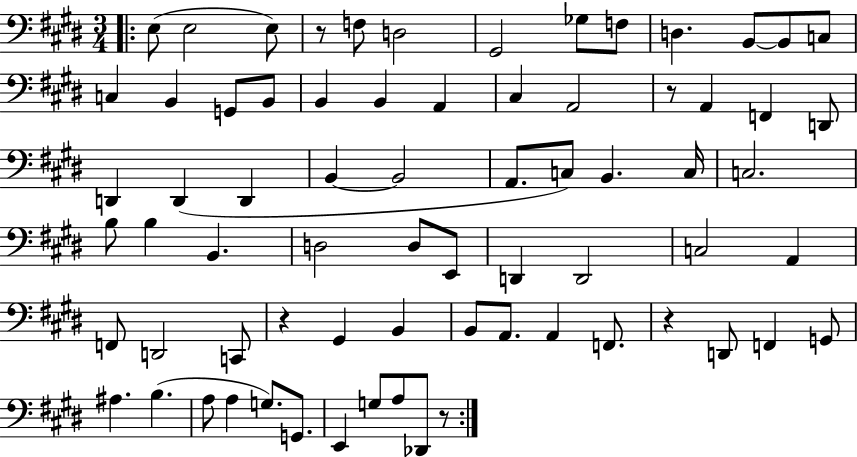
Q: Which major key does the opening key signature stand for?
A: E major